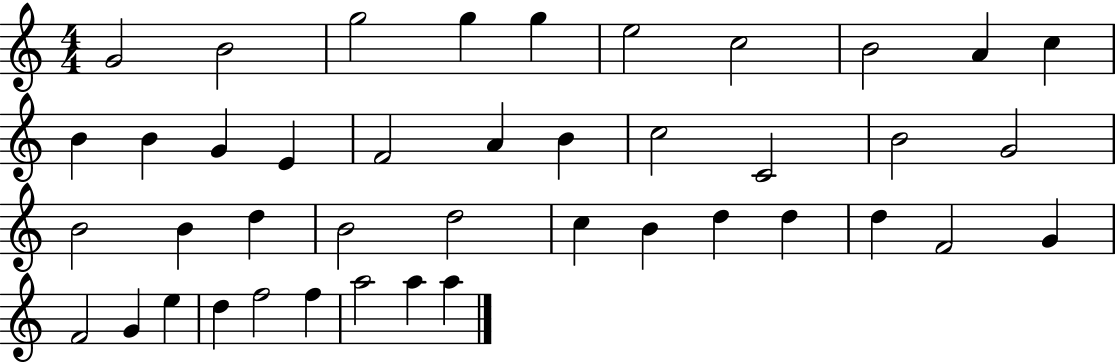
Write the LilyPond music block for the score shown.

{
  \clef treble
  \numericTimeSignature
  \time 4/4
  \key c \major
  g'2 b'2 | g''2 g''4 g''4 | e''2 c''2 | b'2 a'4 c''4 | \break b'4 b'4 g'4 e'4 | f'2 a'4 b'4 | c''2 c'2 | b'2 g'2 | \break b'2 b'4 d''4 | b'2 d''2 | c''4 b'4 d''4 d''4 | d''4 f'2 g'4 | \break f'2 g'4 e''4 | d''4 f''2 f''4 | a''2 a''4 a''4 | \bar "|."
}